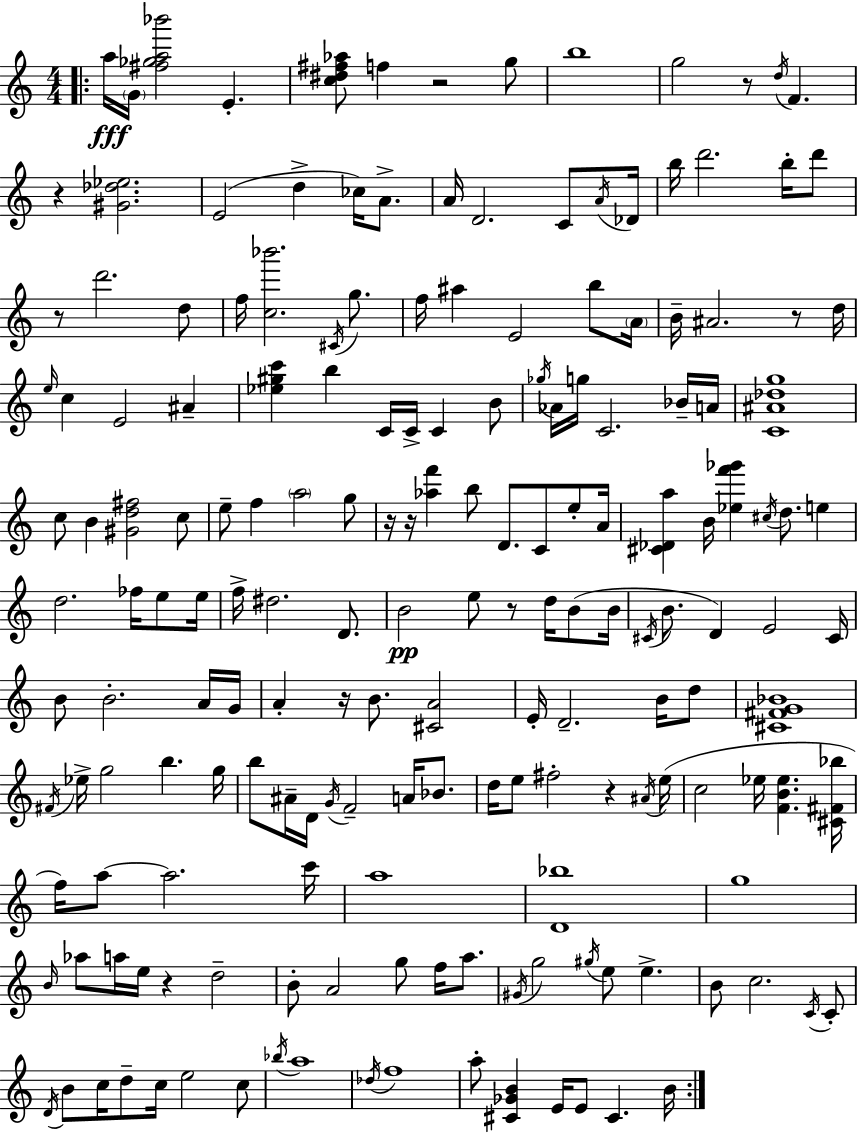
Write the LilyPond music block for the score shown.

{
  \clef treble
  \numericTimeSignature
  \time 4/4
  \key c \major
  \repeat volta 2 { \bar ".|:" a''16\fff \parenthesize g'16 <fis'' ges'' a'' bes'''>2 e'4.-. | <c'' dis'' fis'' aes''>8 f''4 r2 g''8 | b''1 | g''2 r8 \acciaccatura { d''16 } f'4. | \break r4 <gis' des'' ees''>2. | e'2( d''4-> ces''16) a'8.-> | a'16 d'2. c'8 \acciaccatura { a'16 } des'16 | b''16 d'''2. b''16-. d'''8 | \break r8 d'''2. d''8 | f''16 <c'' bes'''>2. \acciaccatura { cis'16 } g''8. | f''16 ais''4 e'2 b''8 \parenthesize a'16 | b'16-- ais'2. r8 d''16 | \break \grace { e''16 } c''4 e'2 ais'4-- | <ees'' gis'' c'''>4 b''4 c'16 c'16-> c'4 b'8 | \acciaccatura { ges''16 } aes'16 g''16 c'2. bes'16-- a'16 | <c' ais' des'' g''>1 | \break c''8 b'4 <gis' d'' fis''>2 c''8 | e''8-- f''4 \parenthesize a''2 g''8 | r16 r16 <aes'' f'''>4 b''8 d'8. c'8 e''8-. a'16 | <cis' des' a''>4 b'16 <ees'' f''' ges'''>4 \acciaccatura { cis''16 } d''8. e''4 | \break d''2. fes''16 e''8 e''16 | f''16-> dis''2. d'8. | b'2\pp e''8 r8 d''16 b'8( b'16 | \acciaccatura { cis'16 } b'8. d'4) e'2 cis'16 | \break b'8 b'2.-. a'16 g'16 | a'4-. r16 b'8. <cis' a'>2 | e'16-. d'2.-- b'16 d''8 | <cis' fis' g' bes'>1 | \break \acciaccatura { fis'16 } ees''16-> g''2 b''4. g''16 | b''8 ais'16-- d'16 \acciaccatura { g'16 } f'2-- a'16 bes'8. | d''16 e''8 fis''2-. r4 \acciaccatura { ais'16 } e''16( | c''2 ees''16 <f' b' ees''>4. <cis' fis' bes''>16 | \break f''16) a''8~ a''2. c'''16 | a''1 | <d' bes''>1 | g''1 | \break \grace { b'16 } aes''8 a''16 e''16 r4 d''2-- | b'8-. a'2 g''8 f''16 a''8. | \acciaccatura { gis'16 } g''2 \acciaccatura { gis''16 } e''8 e''4.-> | b'8 c''2. \acciaccatura { c'16 } c'8-. | \break \acciaccatura { d'16 } b'8 c''16 d''8-- c''16 e''2 c''8 | \acciaccatura { bes''16 } a''1 | \acciaccatura { des''16 } f''1 | a''8-. <cis' ges' b'>4 e'16 e'8 cis'4. b'16 | \break }
}